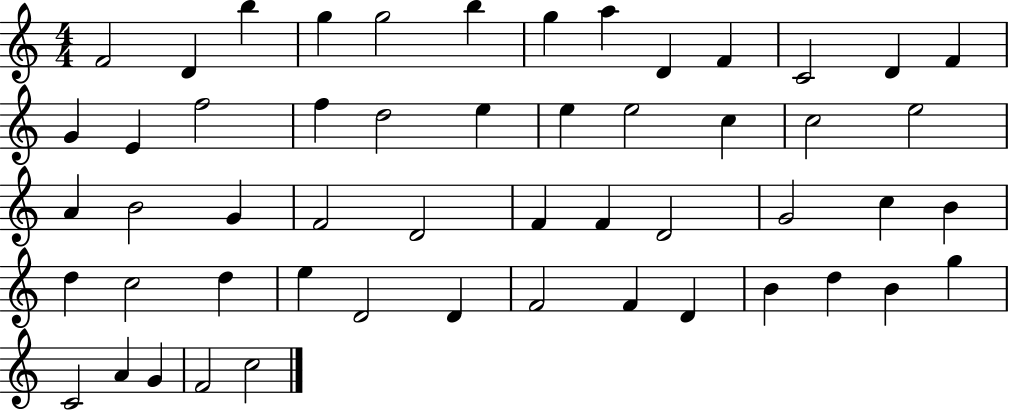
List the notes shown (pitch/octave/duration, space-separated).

F4/h D4/q B5/q G5/q G5/h B5/q G5/q A5/q D4/q F4/q C4/h D4/q F4/q G4/q E4/q F5/h F5/q D5/h E5/q E5/q E5/h C5/q C5/h E5/h A4/q B4/h G4/q F4/h D4/h F4/q F4/q D4/h G4/h C5/q B4/q D5/q C5/h D5/q E5/q D4/h D4/q F4/h F4/q D4/q B4/q D5/q B4/q G5/q C4/h A4/q G4/q F4/h C5/h